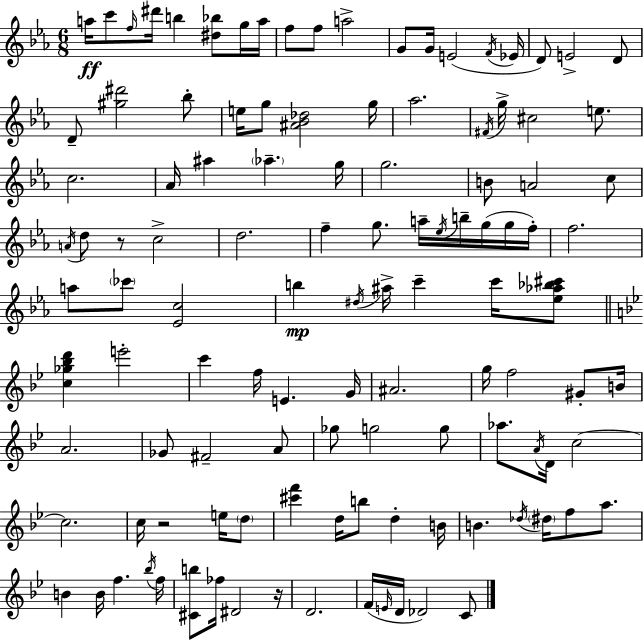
A5/s C6/e {F5/s} D#6/s B5/q [D#5,Bb5]/e G5/s A5/s F5/e F5/e A5/h G4/e G4/s E4/h {F4/s} Eb4/s D4/e E4/h D4/e D4/e [G#5,D#6]/h Bb5/e E5/s G5/e [A#4,Bb4,Db5]/h G5/s Ab5/h. {F#4/s} G5/s C#5/h E5/e. C5/h. Ab4/s A#5/q Ab5/q. G5/s G5/h. B4/e A4/h C5/e {A4/s} D5/e R/e C5/h D5/h. F5/q G5/e. A5/s {Eb5/s} B5/s G5/s G5/s F5/s F5/h. A5/e Cb6/e [Eb4,C5]/h B5/q {D#5/s} A#5/s C6/q C6/s [Eb5,Ab5,Bb5,C#6]/e [C5,Gb5,Bb5,D6]/q E6/h C6/q F5/s E4/q. G4/s A#4/h. G5/s F5/h G#4/e B4/s A4/h. Gb4/e F#4/h A4/e Gb5/e G5/h G5/e Ab5/e. {A4/s} D4/s C5/h C5/h. C5/s R/h E5/s D5/e [C#6,F6]/q D5/s B5/e D5/q B4/s B4/q. {Db5/s} D#5/s F5/e A5/e. B4/q B4/s F5/q. {Bb5/s} F5/s [C#4,B5]/e Fb5/s D#4/h R/s D4/h. F4/s {E4/s} D4/s Db4/h C4/e